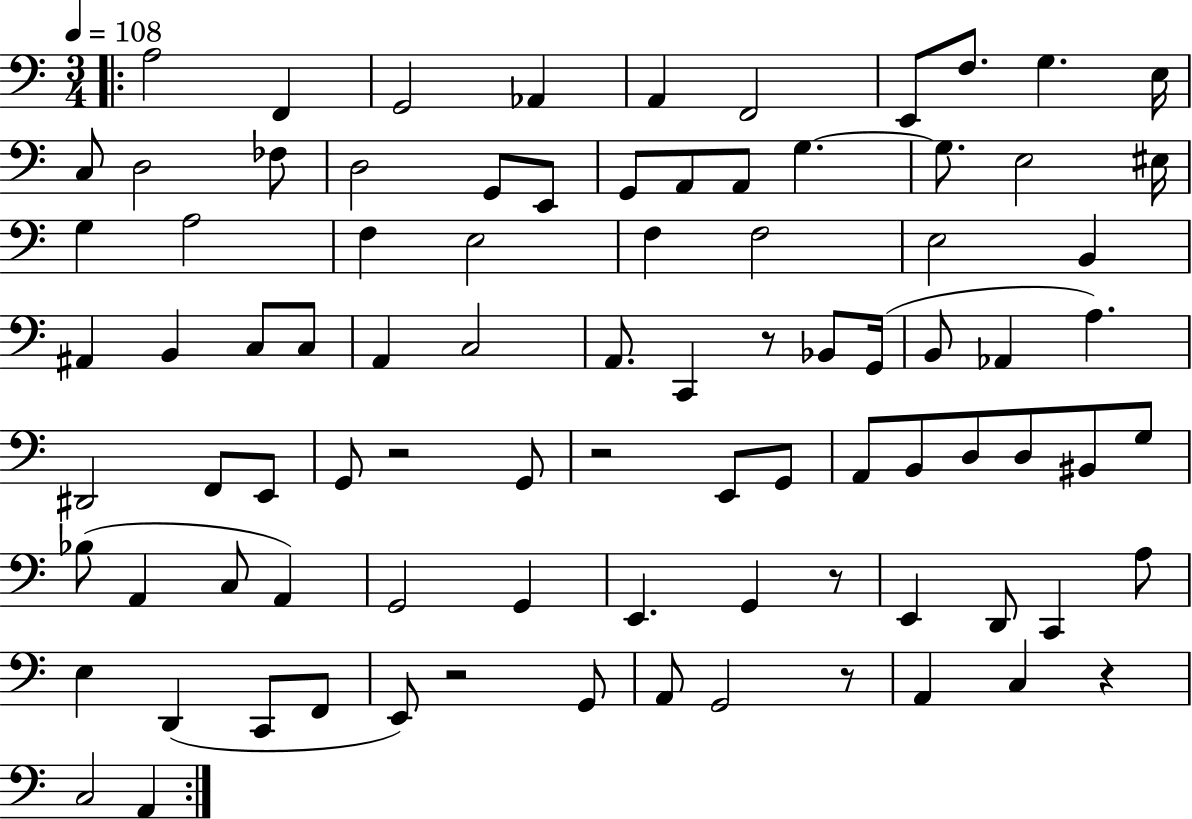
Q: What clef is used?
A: bass